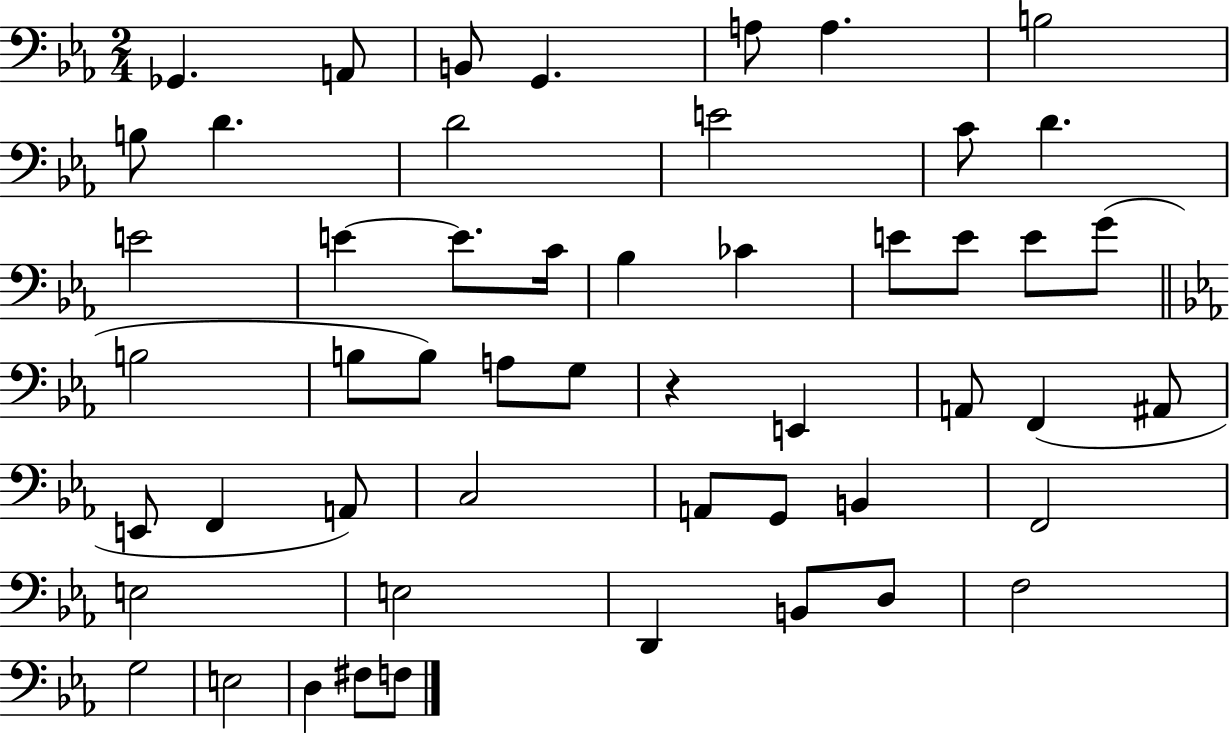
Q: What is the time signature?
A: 2/4